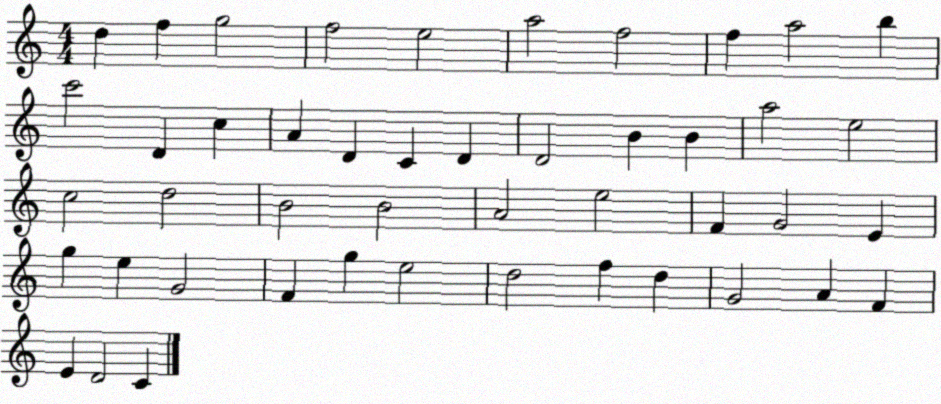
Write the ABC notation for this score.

X:1
T:
M:4/4
L:1/8
K:C
d2 f2 g4 | f4 e4 | a4 f4 | f2 a4 b2 |
c'4 D2 c2 | A2 D2 C2 D2 | D4 B2 B2 | a4 e4 |
c4 d4 | B4 B4 | A4 e4 | F2 G4 E2 |
g2 e2 G4 | F2 g2 e4 | d4 f2 d2 | G4 A2 F2 |
E2 D4 C2 |]